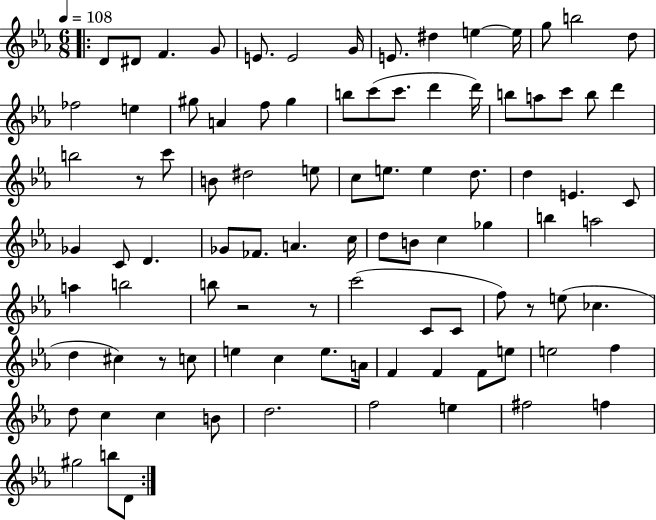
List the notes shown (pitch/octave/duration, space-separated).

D4/e D#4/e F4/q. G4/e E4/e. E4/h G4/s E4/e. D#5/q E5/q E5/s G5/e B5/h D5/e Fb5/h E5/q G#5/e A4/q F5/e G#5/q B5/e C6/e C6/e. D6/q D6/s B5/e A5/e C6/e B5/e D6/q B5/h R/e C6/e B4/e D#5/h E5/e C5/e E5/e. E5/q D5/e. D5/q E4/q. C4/e Gb4/q C4/e D4/q. Gb4/e Fb4/e. A4/q. C5/s D5/e B4/e C5/q Gb5/q B5/q A5/h A5/q B5/h B5/e R/h R/e C6/h C4/e C4/e F5/e R/e E5/e Cb5/q. D5/q C#5/q R/e C5/e E5/q C5/q E5/e. A4/s F4/q F4/q F4/e E5/e E5/h F5/q D5/e C5/q C5/q B4/e D5/h. F5/h E5/q F#5/h F5/q G#5/h B5/e D4/e